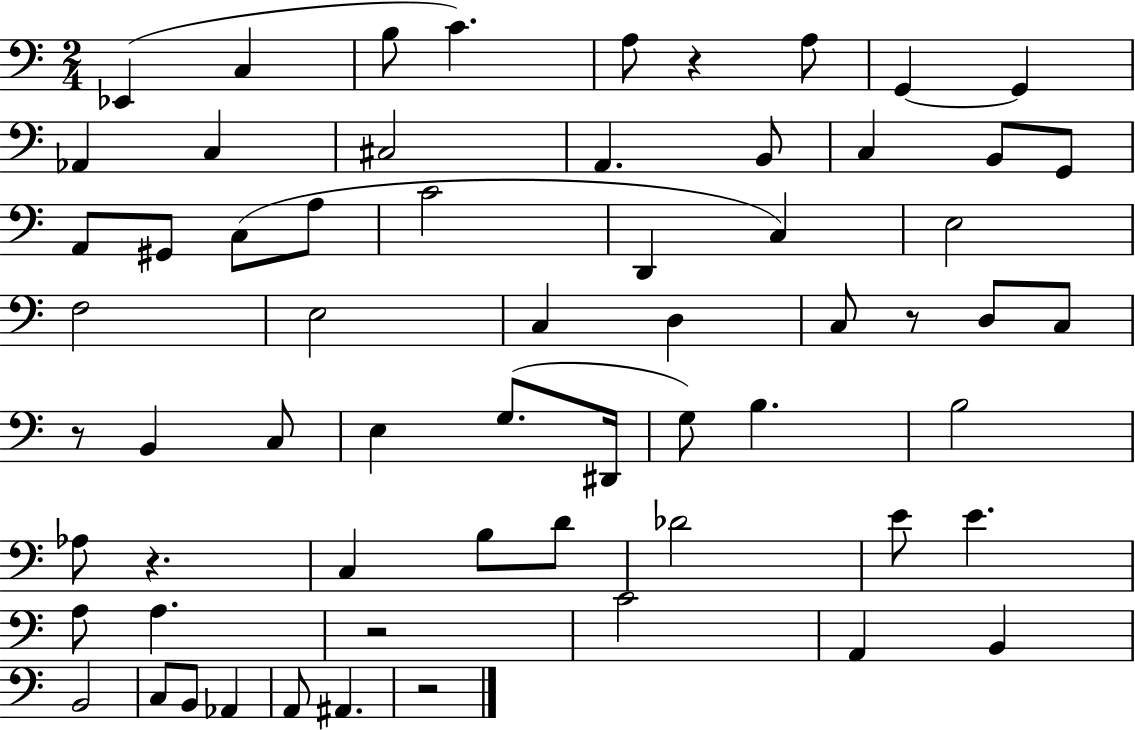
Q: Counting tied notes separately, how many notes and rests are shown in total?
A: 63